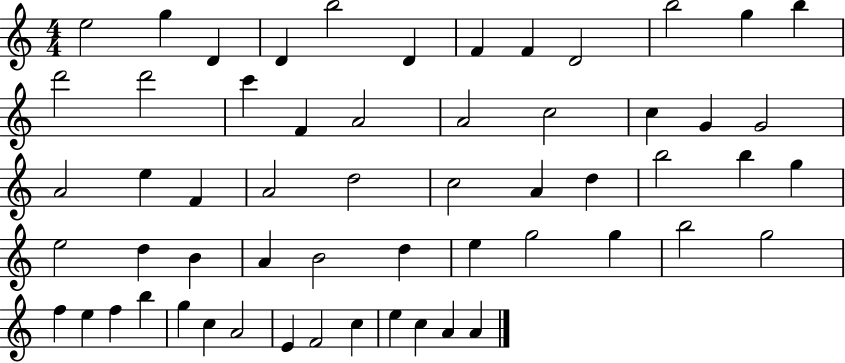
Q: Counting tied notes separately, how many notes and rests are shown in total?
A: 58